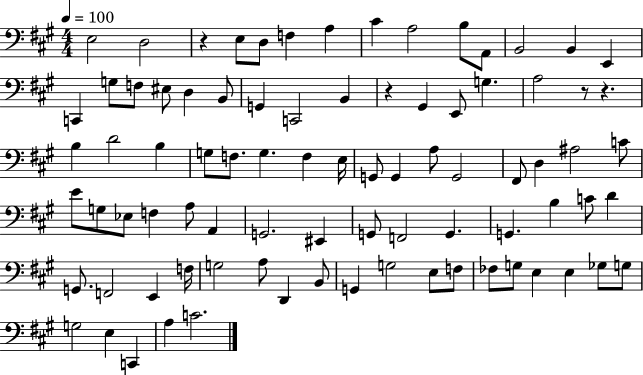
E3/h D3/h R/q E3/e D3/e F3/q A3/q C#4/q A3/h B3/e A2/e B2/h B2/q E2/q C2/q G3/e F3/e E#3/e D3/q B2/e G2/q C2/h B2/q R/q G#2/q E2/e G3/q. A3/h R/e R/q. B3/q D4/h B3/q G3/e F3/e. G3/q. F3/q E3/s G2/e G2/q A3/e G2/h F#2/e D3/q A#3/h C4/e E4/e G3/e Eb3/e F3/q A3/e A2/q G2/h. E#2/q G2/e F2/h G2/q. G2/q. B3/q C4/e D4/q G2/e. F2/h E2/q F3/s G3/h A3/e D2/q B2/e G2/q G3/h E3/e F3/e Fb3/e G3/e E3/q E3/q Gb3/e G3/e G3/h E3/q C2/q A3/q C4/h.